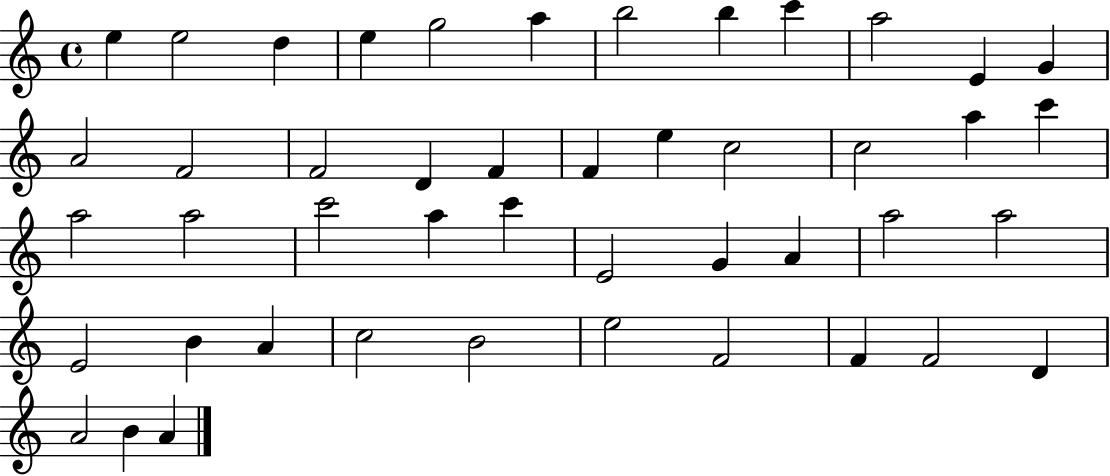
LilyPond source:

{
  \clef treble
  \time 4/4
  \defaultTimeSignature
  \key c \major
  e''4 e''2 d''4 | e''4 g''2 a''4 | b''2 b''4 c'''4 | a''2 e'4 g'4 | \break a'2 f'2 | f'2 d'4 f'4 | f'4 e''4 c''2 | c''2 a''4 c'''4 | \break a''2 a''2 | c'''2 a''4 c'''4 | e'2 g'4 a'4 | a''2 a''2 | \break e'2 b'4 a'4 | c''2 b'2 | e''2 f'2 | f'4 f'2 d'4 | \break a'2 b'4 a'4 | \bar "|."
}